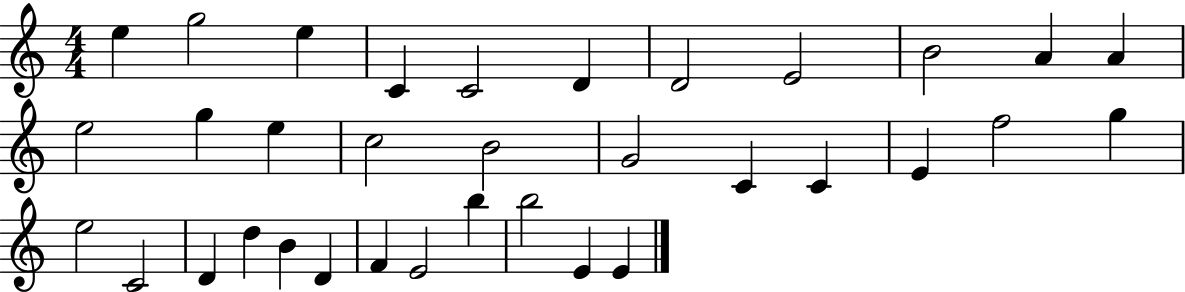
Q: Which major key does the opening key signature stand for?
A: C major